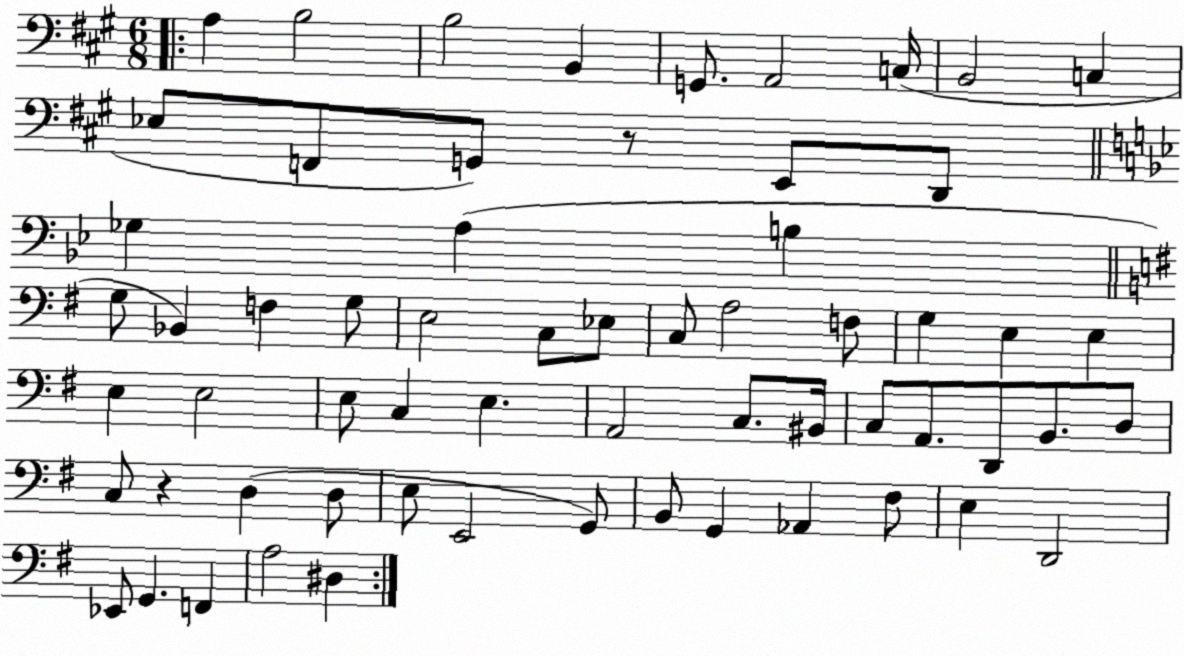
X:1
T:
M:6/8
L:1/8
K:A clef=bass
|: A,2 B,4 | B,4 B,,2 | =G,,3/2 A,,4 (=C,/2 | B,,4 =C,2 |
_E, =F,, =G,,) z =E,, D,, ||
K:Bb clef=bass
_G,2 (A,2 =B,2 ||
K:Em clef=bass
G, _B,,2) =F,2 G, | E,4 C, _E, | C, A,4 =F, | G,2 E,2 E,2 |
E,2 E,4 | E, C,2 E,3 | A,,4 C,3/2 ^B,,/2 | C, A,,3/2 D,, B,,3/2 D, |
C, z2 (D,2 D, | E, E,,4 G,,) | B,, G,,2 _A,,2 F, | E,2 D,,4 |
_E,, G,,3 =F,,2 | A,4 ^D,2 :|